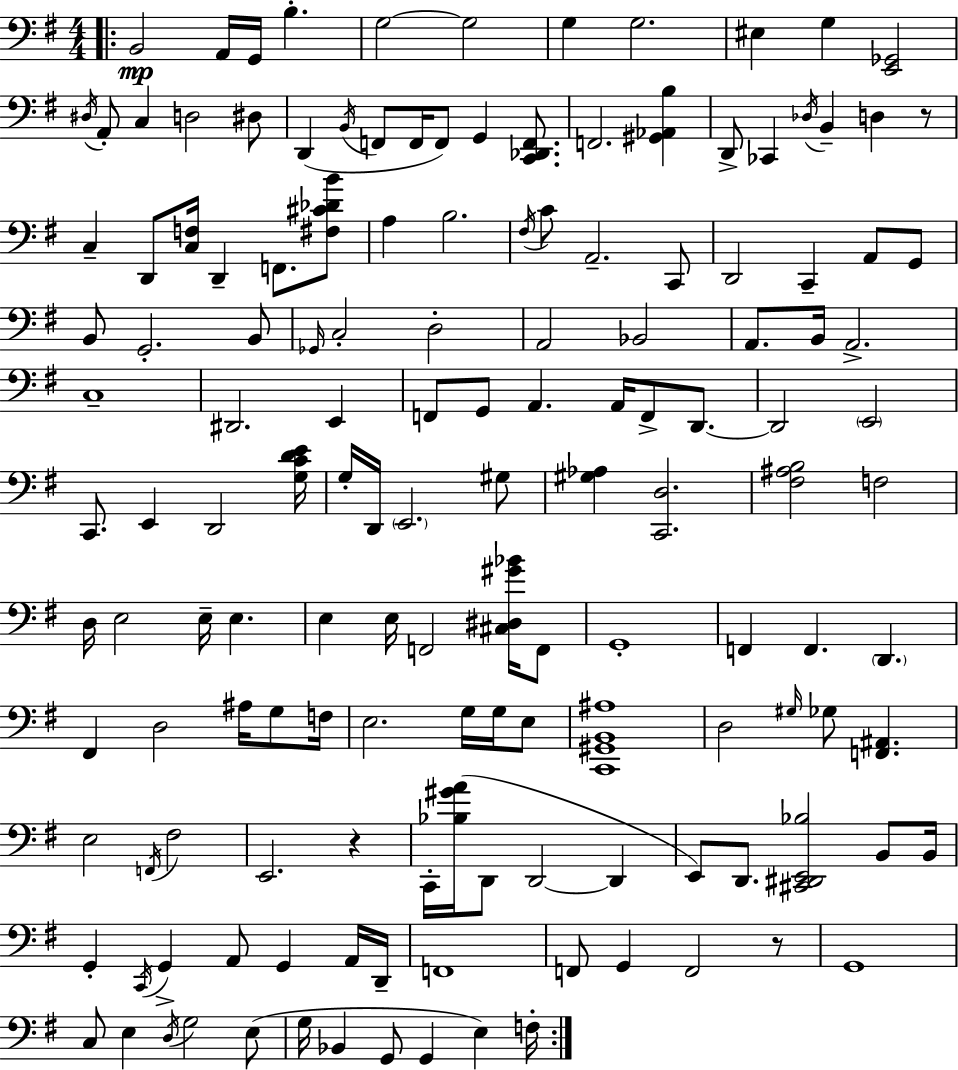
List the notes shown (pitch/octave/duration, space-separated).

B2/h A2/s G2/s B3/q. G3/h G3/h G3/q G3/h. E#3/q G3/q [E2,Gb2]/h {D#3/s} A2/e C3/q D3/h D#3/e D2/q {B2/s} F2/e F2/s F2/e G2/q [C2,Db2,F2]/e. F2/h. [G#2,Ab2,B3]/q D2/e Cb2/q {Db3/s} B2/q D3/q R/e C3/q D2/e [C3,F3]/s D2/q F2/e. [F#3,C#4,Db4,B4]/e A3/q B3/h. {F#3/s} C4/e A2/h. C2/e D2/h C2/q A2/e G2/e B2/e G2/h. B2/e {Gb2/s} C3/h D3/h A2/h Bb2/h A2/e. B2/s A2/h. C3/w D#2/h. E2/q F2/e G2/e A2/q. A2/s F2/e D2/e. D2/h E2/h C2/e. E2/q D2/h [G3,C4,D4,E4]/s G3/s D2/s E2/h. G#3/e [G#3,Ab3]/q [C2,D3]/h. [F#3,A#3,B3]/h F3/h D3/s E3/h E3/s E3/q. E3/q E3/s F2/h [C#3,D#3,G#4,Bb4]/s F2/e G2/w F2/q F2/q. D2/q. F#2/q D3/h A#3/s G3/e F3/s E3/h. G3/s G3/s E3/e [C2,G#2,B2,A#3]/w D3/h {G#3/s} Gb3/e [F2,A#2]/q. E3/h {F2/s} F#3/h E2/h. R/q C2/s [Bb3,G#4,A4]/s D2/e D2/h D2/q E2/e D2/e. [C#2,D#2,E2,Bb3]/h B2/e B2/s G2/q {C2/s} G2/q A2/e G2/q A2/s D2/s F2/w F2/e G2/q F2/h R/e G2/w C3/e E3/q {D3/s} G3/h E3/e G3/s Bb2/q G2/e G2/q E3/q F3/s